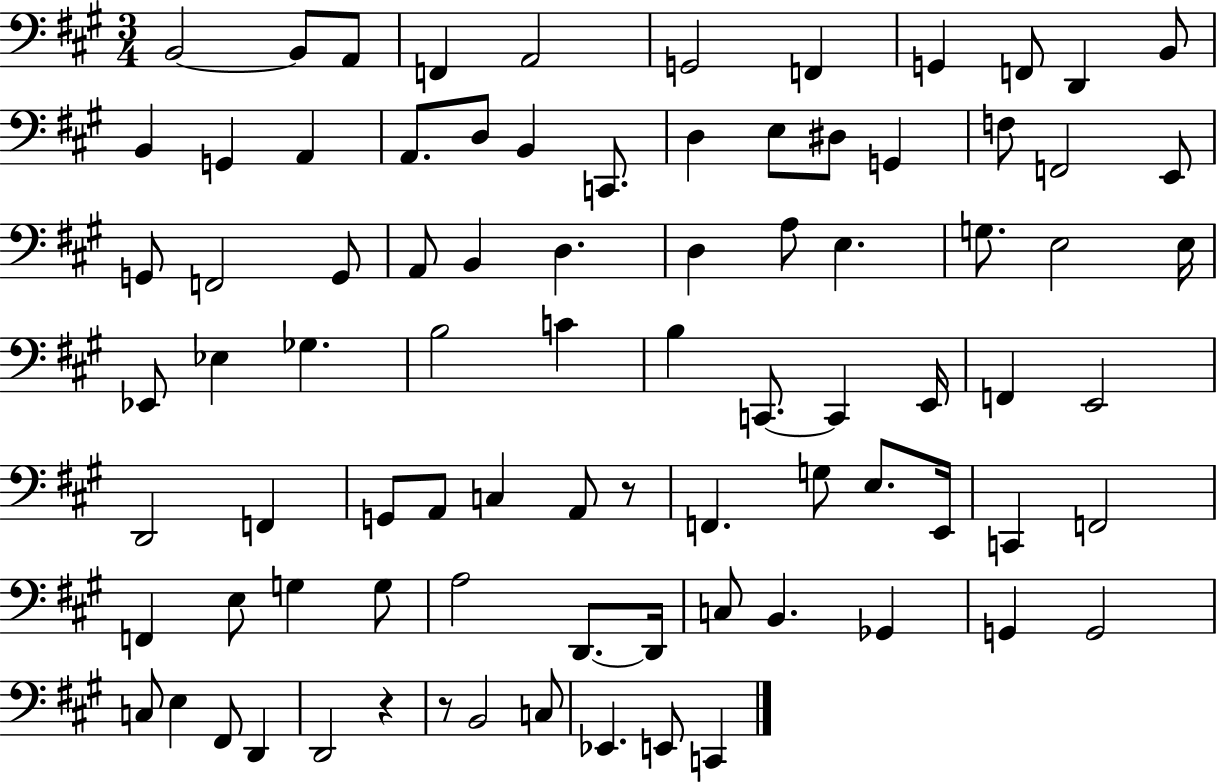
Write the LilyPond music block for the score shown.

{
  \clef bass
  \numericTimeSignature
  \time 3/4
  \key a \major
  b,2~ b,8 a,8 | f,4 a,2 | g,2 f,4 | g,4 f,8 d,4 b,8 | \break b,4 g,4 a,4 | a,8. d8 b,4 c,8. | d4 e8 dis8 g,4 | f8 f,2 e,8 | \break g,8 f,2 g,8 | a,8 b,4 d4. | d4 a8 e4. | g8. e2 e16 | \break ees,8 ees4 ges4. | b2 c'4 | b4 c,8.~ c,4 e,16 | f,4 e,2 | \break d,2 f,4 | g,8 a,8 c4 a,8 r8 | f,4. g8 e8. e,16 | c,4 f,2 | \break f,4 e8 g4 g8 | a2 d,8.~ d,16 | c8 b,4. ges,4 | g,4 g,2 | \break c8 e4 fis,8 d,4 | d,2 r4 | r8 b,2 c8 | ees,4. e,8 c,4 | \break \bar "|."
}